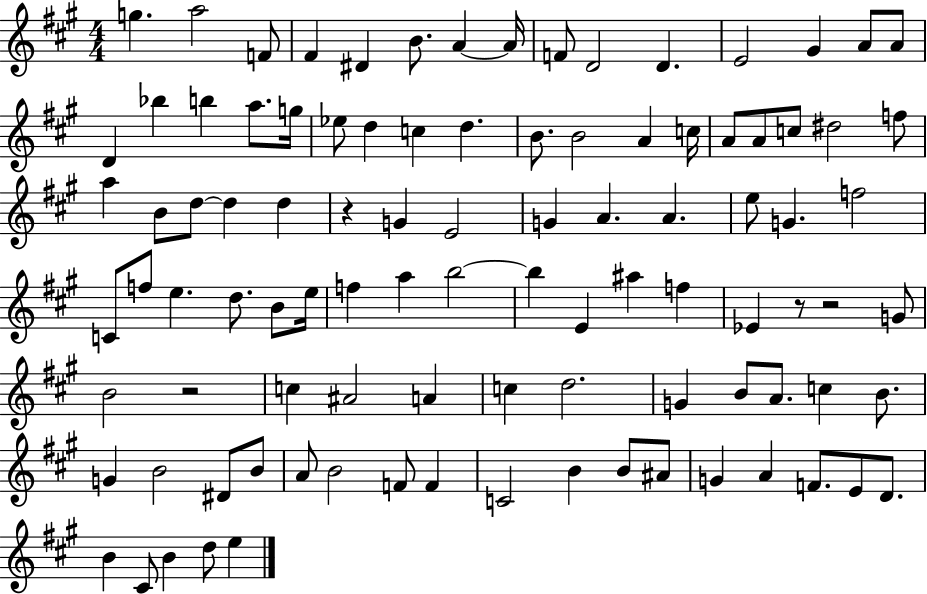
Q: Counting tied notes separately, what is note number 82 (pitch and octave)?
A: B4